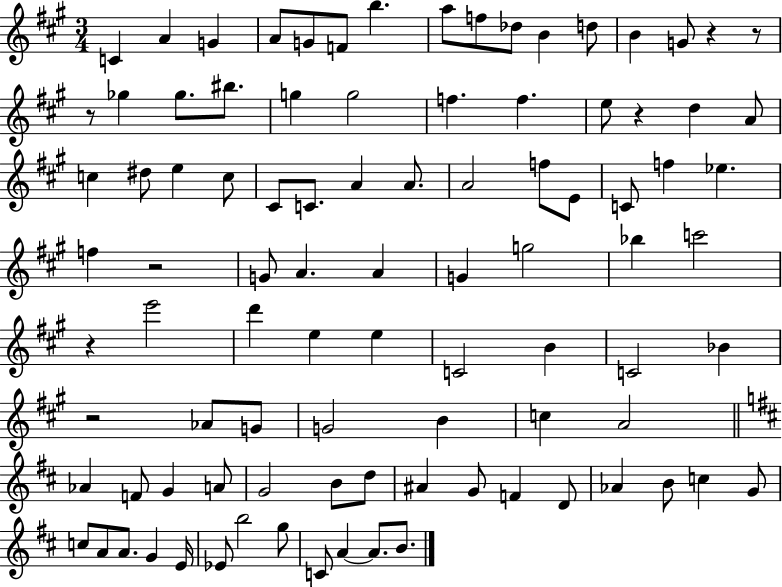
X:1
T:
M:3/4
L:1/8
K:A
=C2 A2 =G2 | A =G =F b3 | a =f _d B2 =d | B2 =G z2 z |
z _g2 _g3/2 ^b3/2 | =g2 =g4 | =f3 =f3 | e z2 d2 A |
=c2 ^d e2 =c | C =C3/2 A2 A3/2 | A4 =f E | =C =f2 _e3 |
=f2 z4 | =G A3 A2 | =G2 =g4 | _b2 =c'4 |
z2 e'4 | d'2 e2 e2 | =C4 B2 | =C4 _B2 |
z4 _A =G | =G4 B2 | =c2 A4 ||
K:Bm
_A2 =F G2 =A | G4 B d | ^A2 G =F2 D | _A2 B =c2 G |
=c A A3/2 G2 E/2 | _E b4 g | =C A2- A3/2 B3/2 |]